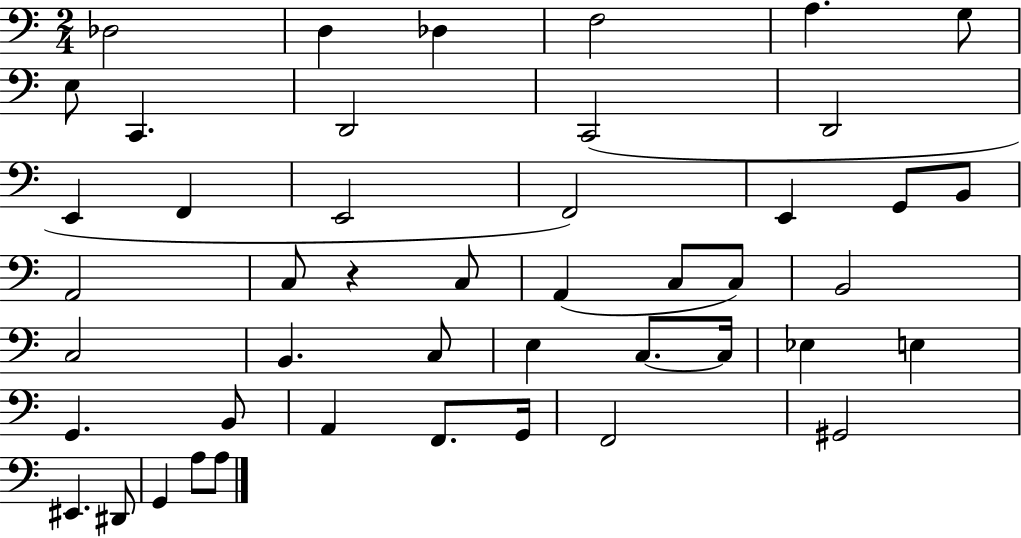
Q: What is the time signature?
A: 2/4